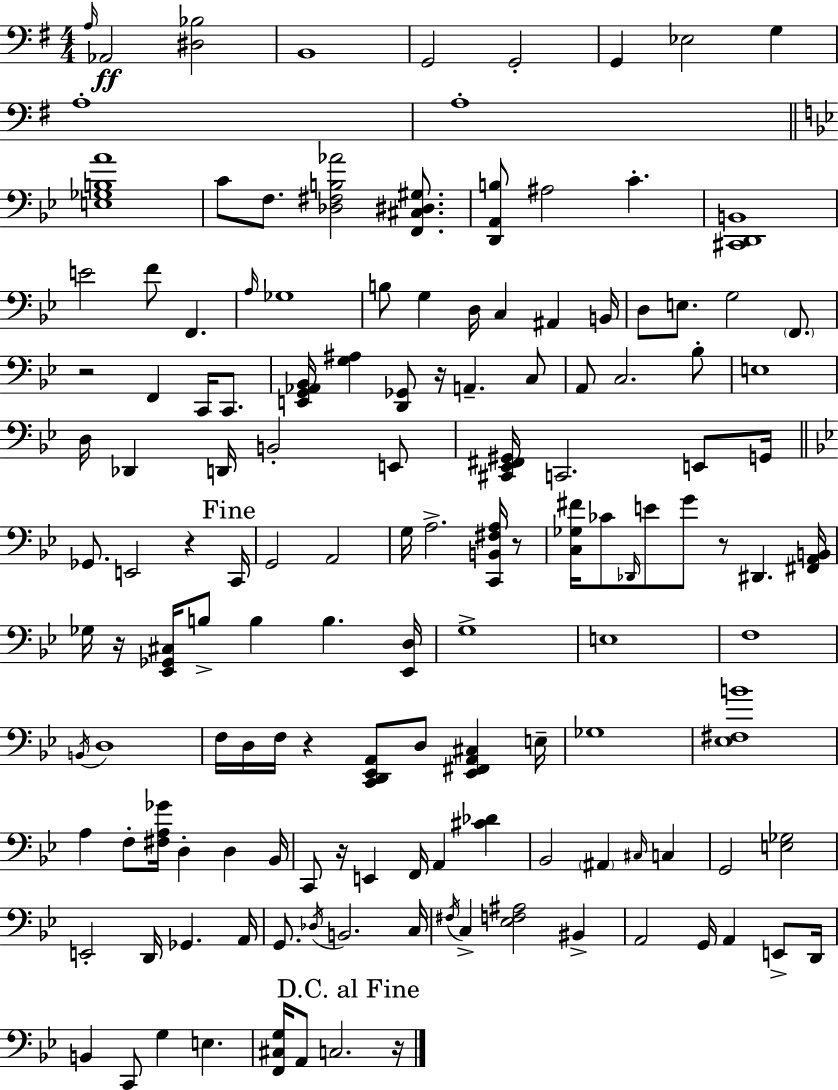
{A3/s} Ab2/h [D#3,Bb3]/h B2/w G2/h G2/h G2/q Eb3/h G3/q A3/w A3/w [E3,Gb3,B3,A4]/w C4/e F3/e. [Db3,F#3,B3,Ab4]/h [F2,C#3,D#3,G#3]/e. [D2,A2,B3]/e A#3/h C4/q. [C#2,D2,B2]/w E4/h F4/e F2/q. {A3/s} Gb3/w B3/e G3/q D3/s C3/q A#2/q B2/s D3/e E3/e. G3/h F2/e. R/h F2/q C2/s C2/e. [E2,G2,Ab2,Bb2]/s [G3,A#3]/q [D2,Gb2]/e R/s A2/q. C3/e A2/e C3/h. Bb3/e E3/w D3/s Db2/q D2/s B2/h E2/e [C#2,Eb2,F#2,G#2]/s C2/h. E2/e G2/s Gb2/e. E2/h R/q C2/s G2/h A2/h G3/s A3/h. [C2,B2,F#3,A3]/s R/e [C3,Gb3,F#4]/s Cb4/e {Db2/s} E4/e G4/e R/e D#2/q. [F#2,A2,B2]/s Gb3/s R/s [Eb2,Gb2,C#3]/s B3/e B3/q B3/q. [Eb2,D3]/s G3/w E3/w F3/w {B2/s} D3/w F3/s D3/s F3/s R/q [C2,D2,Eb2,A2]/e D3/e [Eb2,F#2,A2,C#3]/q E3/s Gb3/w [Eb3,F#3,B4]/w A3/q F3/e [F#3,A3,Gb4]/s D3/q D3/q Bb2/s C2/e R/s E2/q F2/s A2/q [C#4,Db4]/q Bb2/h A#2/q {C#3/s} C3/q G2/h [E3,Gb3]/h E2/h D2/s Gb2/q. A2/s G2/e. {Db3/s} B2/h. C3/s {F#3/s} C3/q [Eb3,F3,A#3]/h B#2/q A2/h G2/s A2/q E2/e D2/s B2/q C2/e G3/q E3/q. [F2,C#3,G3]/s A2/e C3/h. R/s